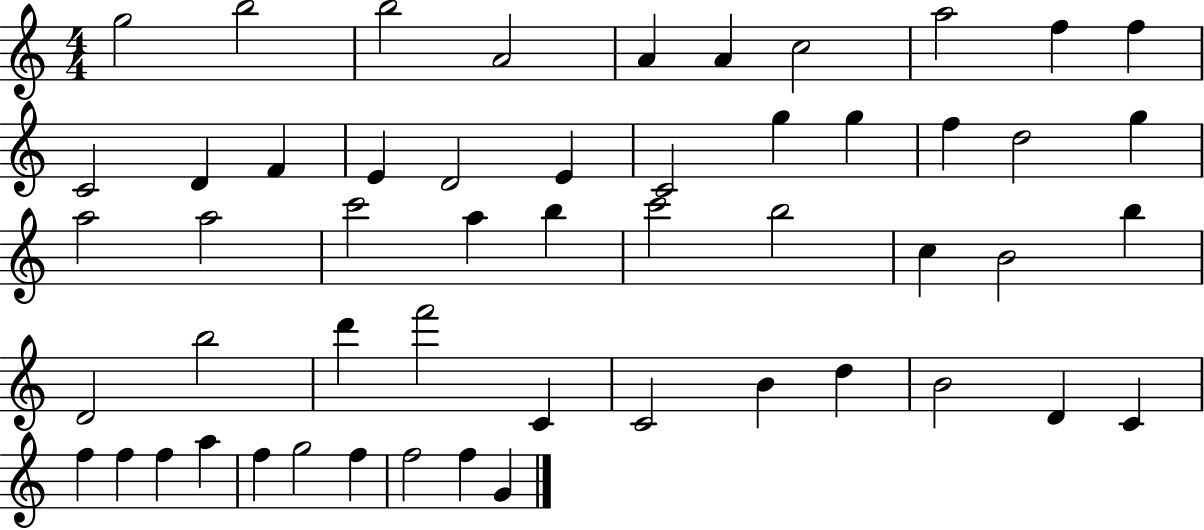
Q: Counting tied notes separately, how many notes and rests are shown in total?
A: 53